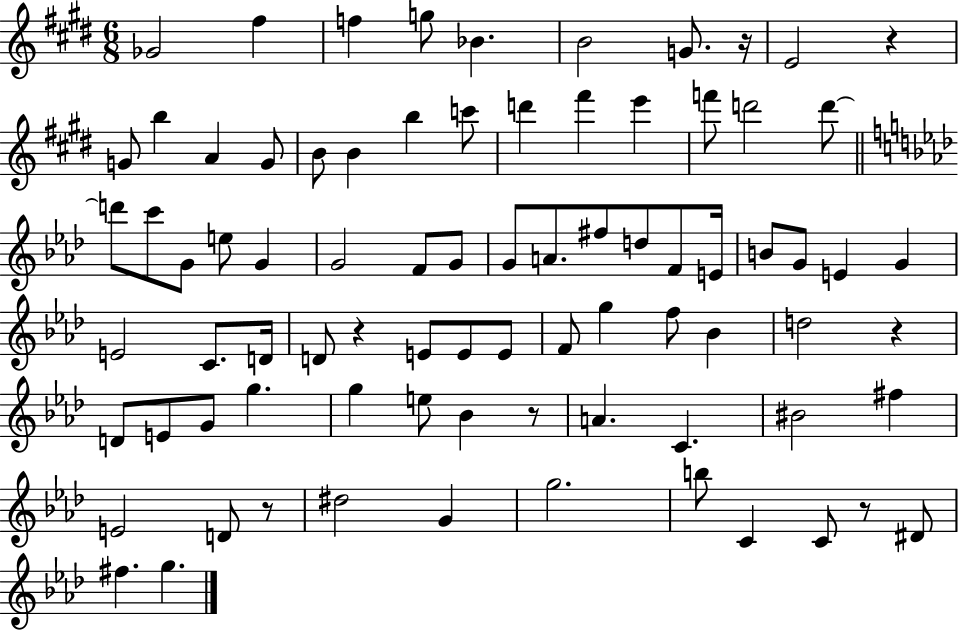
X:1
T:
M:6/8
L:1/8
K:E
_G4 f2 | =f2 =g _B3 | B4 =G3/2 z/2 | E4 z2 |
=G b2 A2 =G | B B2 b2 =c' | =d'2 f'2 e'2 | =f' =d'4 =d'- ||
K:Ab
=d' c' G =e G2 | G4 F G | G =A3/2 ^f =d =F =E/2 | =B G =E2 G2 |
=E4 C3/2 =D/2 | =D z2 =E =E =E | F g2 f B2 | =d4 z2 |
=D =E G g3 | g2 =e B2 z | =A3 C3 | ^B4 ^f2 |
=E4 =D z | ^d4 G2 | g6 | =b C2 C z ^D |
^f3 g3 |]